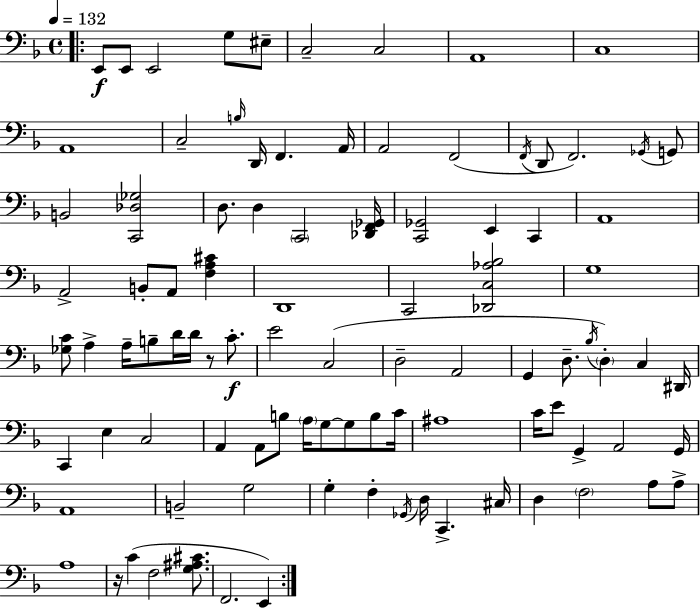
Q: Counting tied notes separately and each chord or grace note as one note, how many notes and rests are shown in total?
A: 95